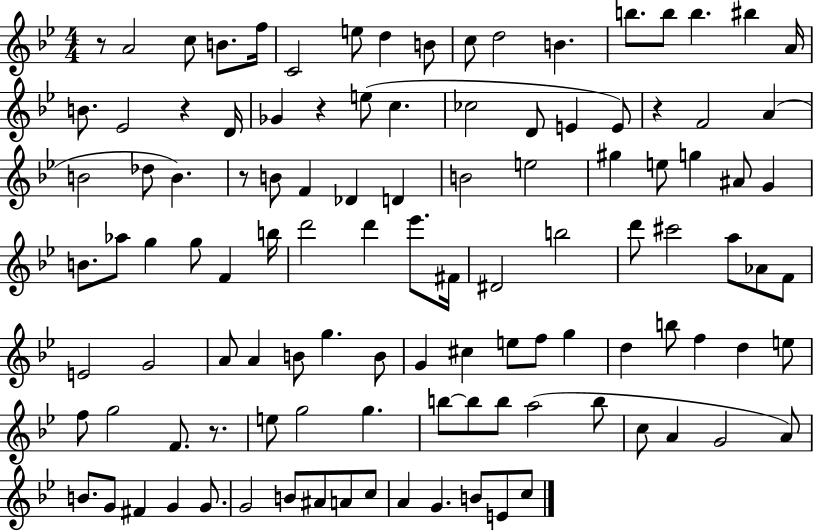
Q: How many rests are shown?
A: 6